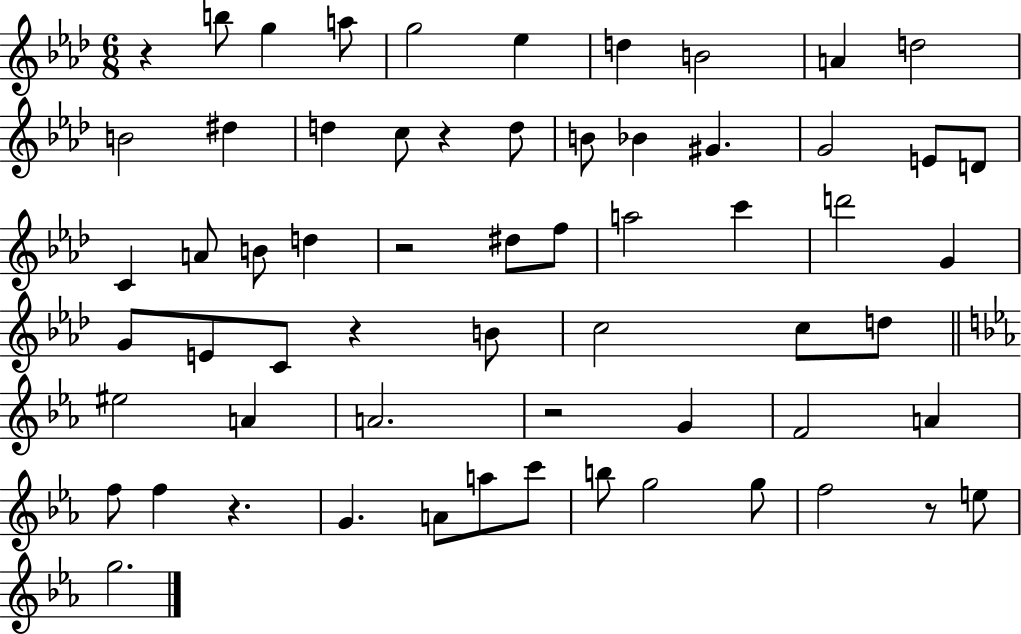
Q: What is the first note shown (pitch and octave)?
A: B5